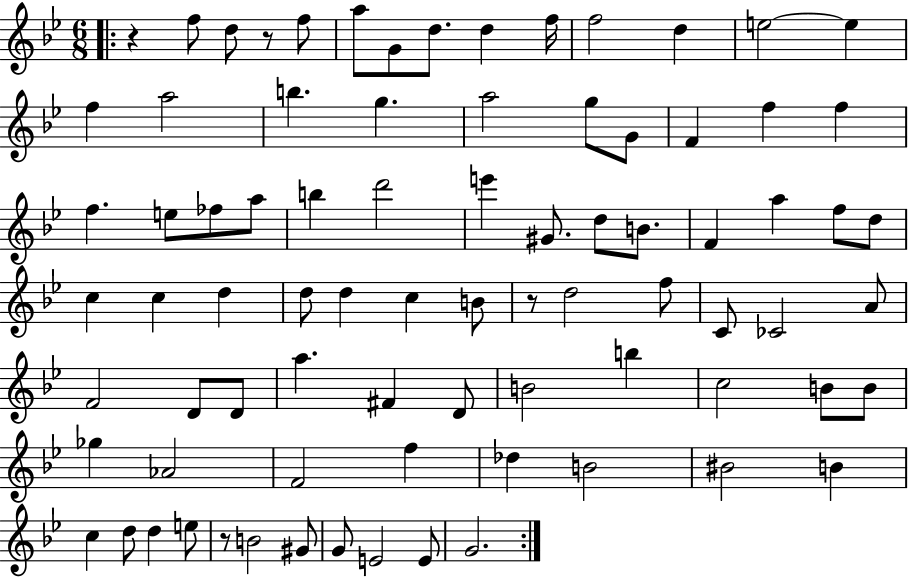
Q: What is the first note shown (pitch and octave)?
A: F5